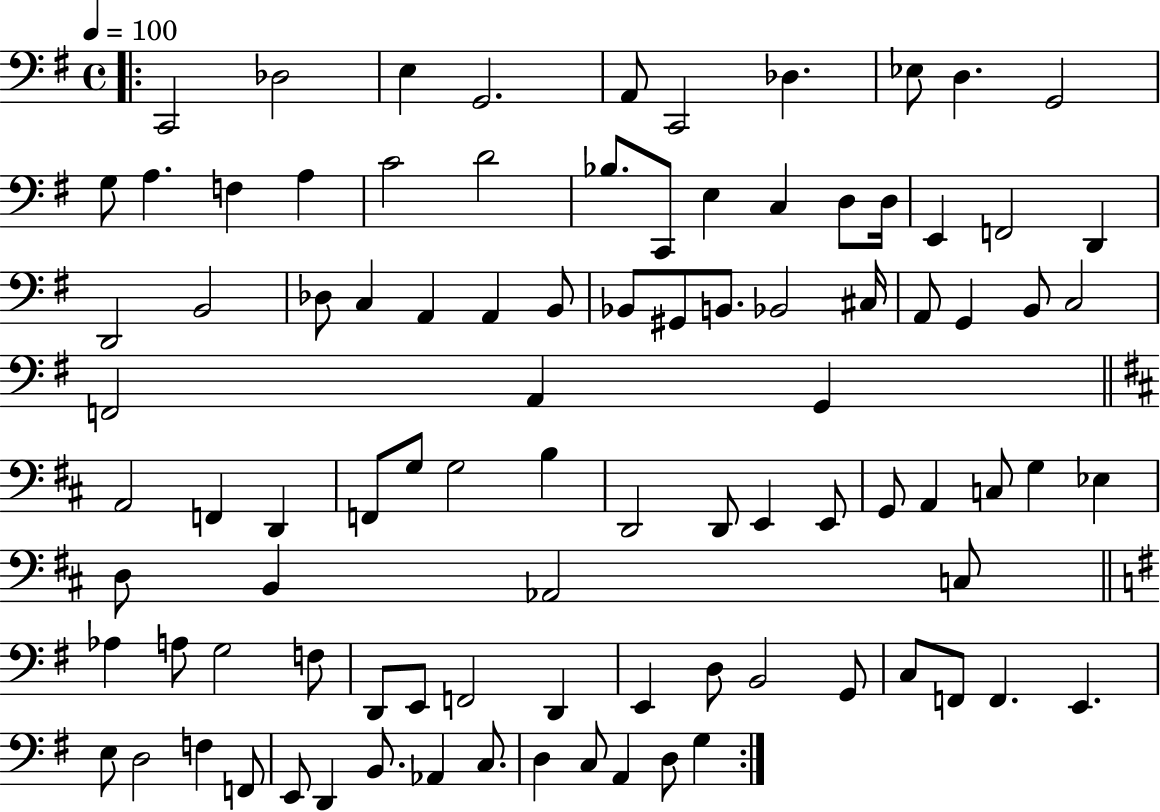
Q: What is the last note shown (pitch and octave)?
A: G3